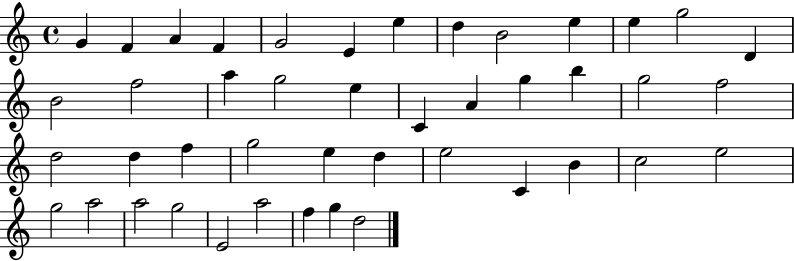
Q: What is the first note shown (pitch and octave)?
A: G4